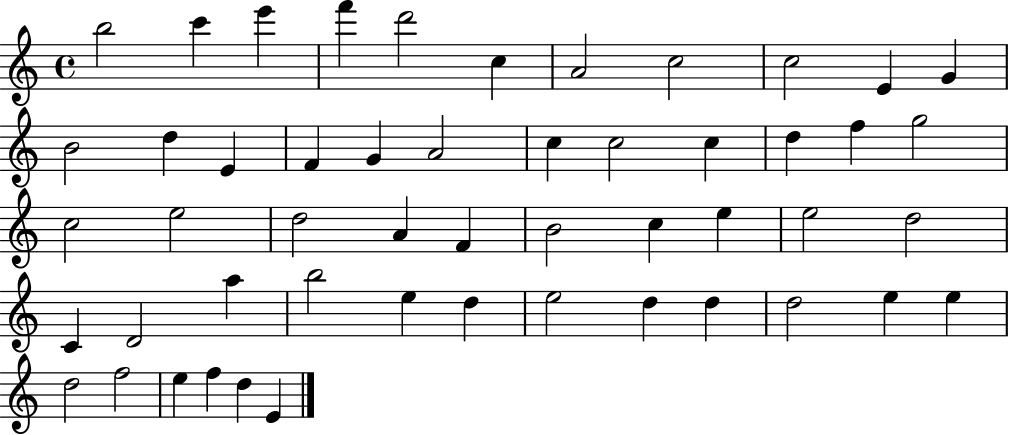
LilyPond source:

{
  \clef treble
  \time 4/4
  \defaultTimeSignature
  \key c \major
  b''2 c'''4 e'''4 | f'''4 d'''2 c''4 | a'2 c''2 | c''2 e'4 g'4 | \break b'2 d''4 e'4 | f'4 g'4 a'2 | c''4 c''2 c''4 | d''4 f''4 g''2 | \break c''2 e''2 | d''2 a'4 f'4 | b'2 c''4 e''4 | e''2 d''2 | \break c'4 d'2 a''4 | b''2 e''4 d''4 | e''2 d''4 d''4 | d''2 e''4 e''4 | \break d''2 f''2 | e''4 f''4 d''4 e'4 | \bar "|."
}